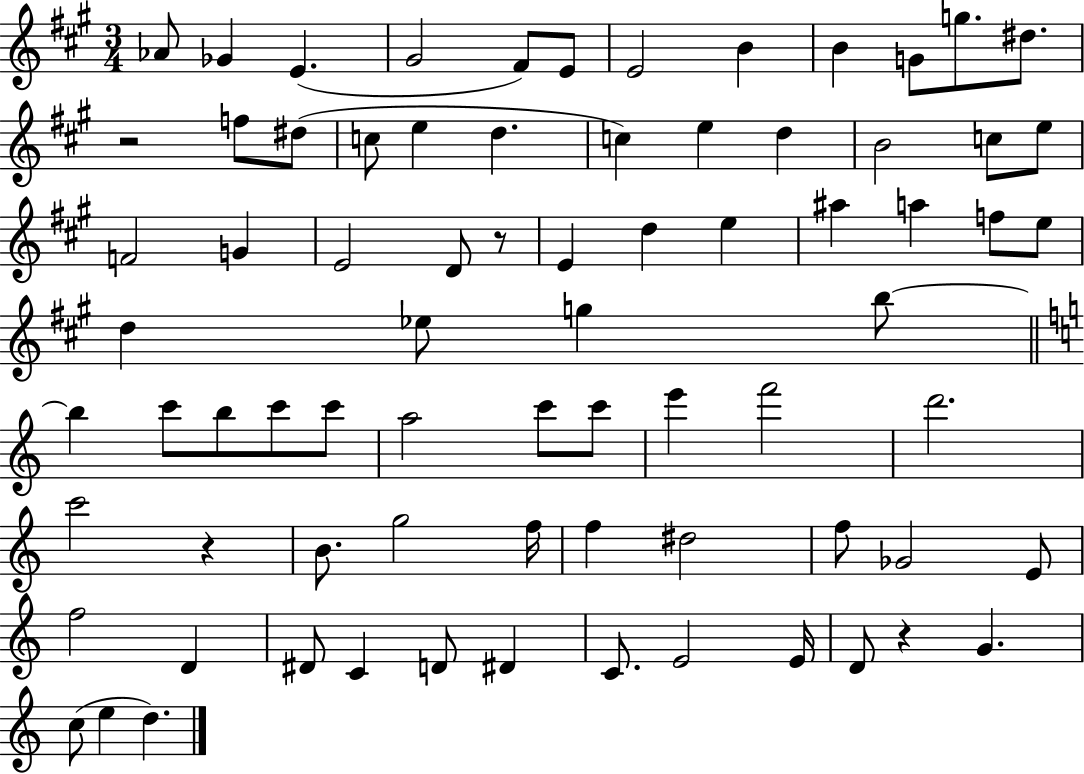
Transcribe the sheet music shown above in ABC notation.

X:1
T:
M:3/4
L:1/8
K:A
_A _G2 (E3 | G4 F) E | E4 B2 | B2 =G =g3/2 ^d3/2 |
z4 =f (^d | =c e2 d3 | =c2) e2 d2 | B4 =c e |
=F4 =G2 | E4 D z | E2 d2 e2 | ^a2 =a2 =f e |
d2 _e =g2 b- ||
K:C
b2 c' b c' c' | a4 c' c' | e'2 f'4 | d'6 |
c'4 z2 | B3/2 g4 f/2 | f2 ^d4 | f _G4 E |
f4 D2 | ^D C2 =D ^D2 | C3/2 E4 E/2 | D z2 G3 |
(c e2 d3) |]